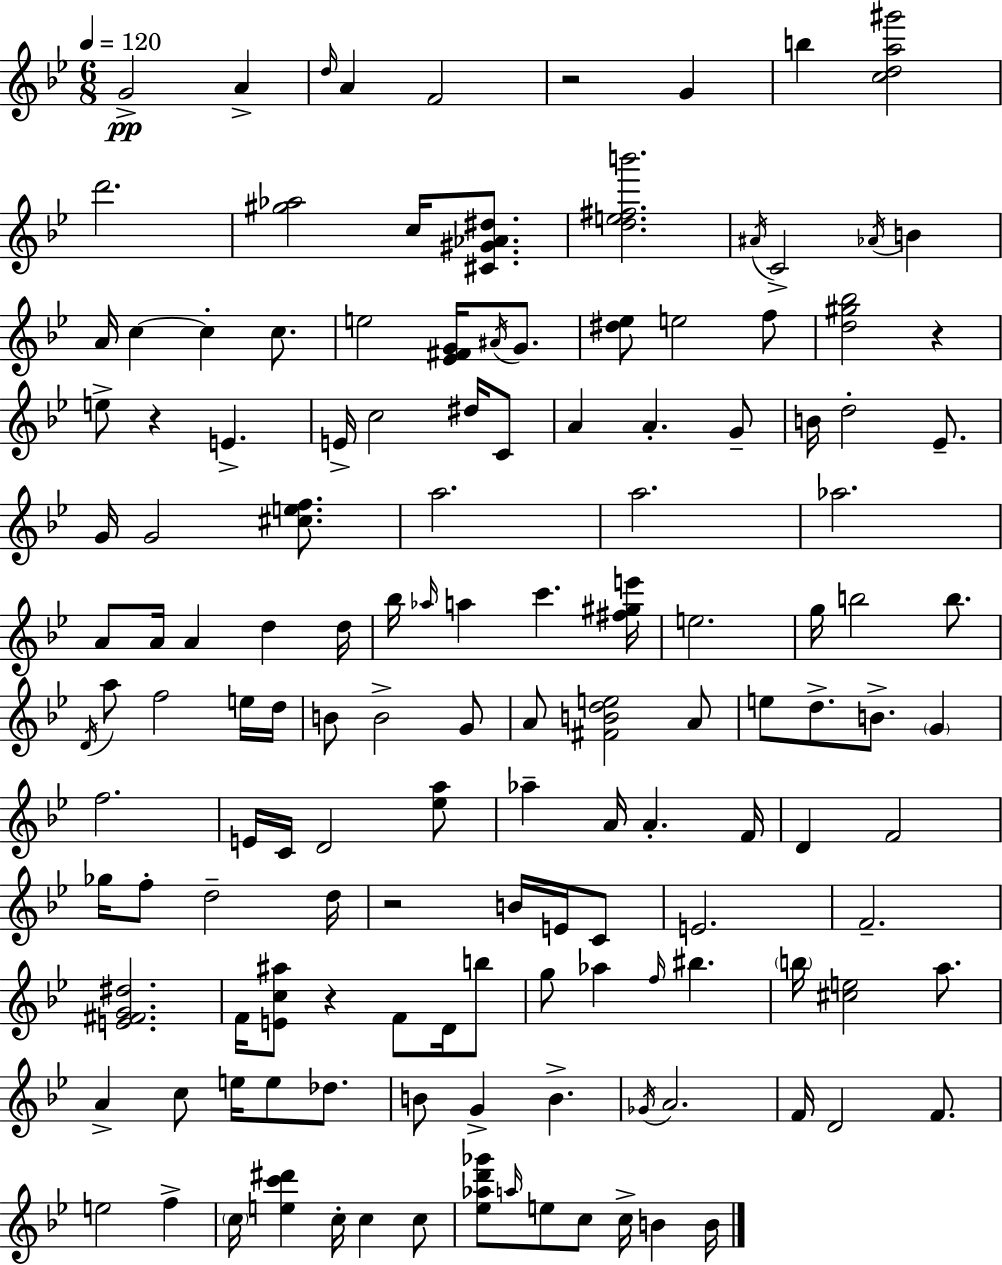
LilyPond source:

{
  \clef treble
  \numericTimeSignature
  \time 6/8
  \key bes \major
  \tempo 4 = 120
  g'2->\pp a'4-> | \grace { d''16 } a'4 f'2 | r2 g'4 | b''4 <c'' d'' a'' gis'''>2 | \break d'''2. | <gis'' aes''>2 c''16 <cis' gis' aes' dis''>8. | <d'' e'' fis'' b'''>2. | \acciaccatura { ais'16 } c'2-> \acciaccatura { aes'16 } b'4 | \break a'16 c''4~ c''4-. c''8. | e''2 <ees' fis' g'>16 \acciaccatura { ais'16 } g'8. | <dis'' ees''>8 e''2 f''8 | <d'' gis'' bes''>2 r4 | \break e''8-> r4 e'4.-> | e'16-> c''2 dis''16 c'8 | a'4 a'4.-. g'8-- | b'16 d''2-. ees'8.-- | \break g'16 g'2 <cis'' e'' f''>8. | a''2. | a''2. | aes''2. | \break a'8 a'16 a'4 d''4 d''16 | bes''16 \grace { aes''16 } a''4 c'''4. <fis'' gis'' e'''>16 | e''2. | g''16 b''2 b''8. | \break \acciaccatura { d'16 } a''8 f''2 e''16 d''16 | b'8 b'2-> g'8 | a'8 <fis' b' d'' e''>2 a'8 | e''8 d''8.-> b'8.-> \parenthesize g'4 | \break f''2. | e'16 c'16 d'2 <ees'' a''>8 | aes''4-- a'16 a'4.-. f'16 | d'4 f'2 | \break ges''16 f''8-. d''2-- d''16 | r2 b'16 e'16 c'8 | e'2. | f'2.-- | \break <e' fis' g' dis''>2. | f'16 <e' c'' ais''>8 r4 f'8 d'16 b''8 | g''8 aes''4 \grace { f''16 } bis''4. | \parenthesize b''16 <cis'' e''>2 a''8. | \break a'4-> c''8 e''16 e''8 des''8. | b'8 g'4-> b'4.-> | \acciaccatura { ges'16 } a'2. | f'16 d'2 f'8. | \break e''2 f''4-> | \parenthesize c''16 <e'' c''' dis'''>4 c''16-. c''4 c''8 | <ees'' aes'' d''' ges'''>8 \grace { a''16 } e''8 c''8 c''16-> b'4 b'16 | \bar "|."
}